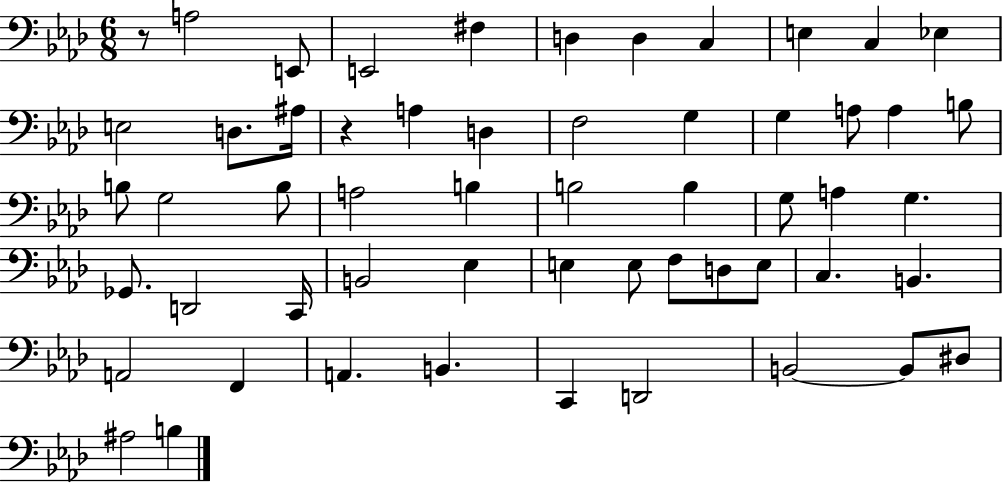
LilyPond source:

{
  \clef bass
  \numericTimeSignature
  \time 6/8
  \key aes \major
  r8 a2 e,8 | e,2 fis4 | d4 d4 c4 | e4 c4 ees4 | \break e2 d8. ais16 | r4 a4 d4 | f2 g4 | g4 a8 a4 b8 | \break b8 g2 b8 | a2 b4 | b2 b4 | g8 a4 g4. | \break ges,8. d,2 c,16 | b,2 ees4 | e4 e8 f8 d8 e8 | c4. b,4. | \break a,2 f,4 | a,4. b,4. | c,4 d,2 | b,2~ b,8 dis8 | \break ais2 b4 | \bar "|."
}